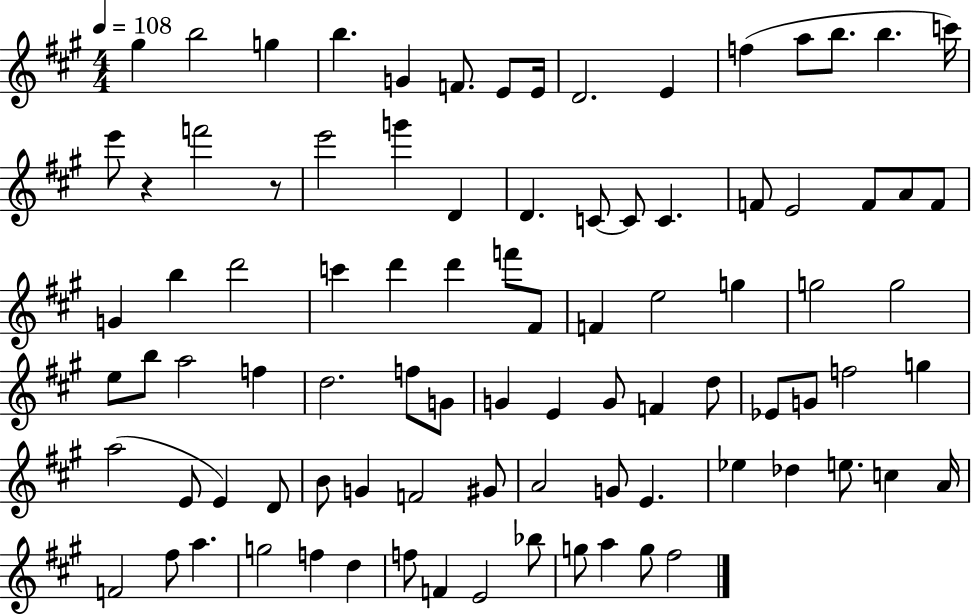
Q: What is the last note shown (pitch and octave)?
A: F#5